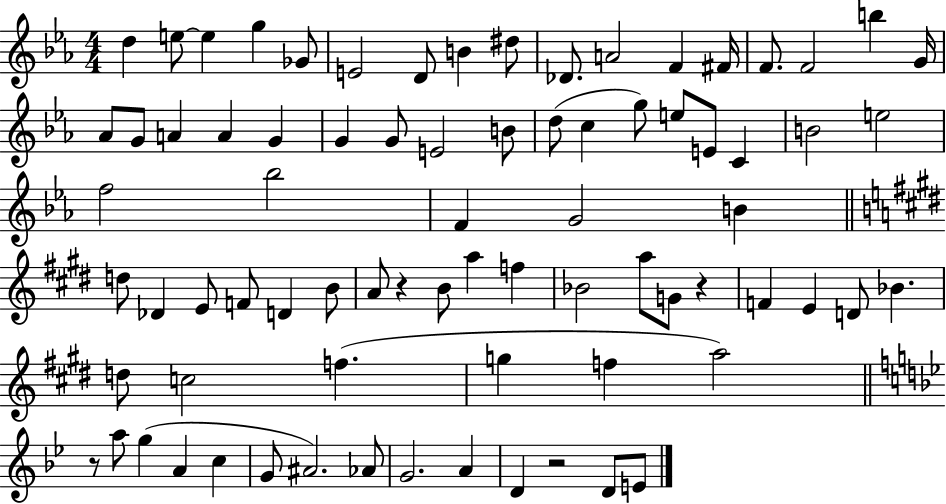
{
  \clef treble
  \numericTimeSignature
  \time 4/4
  \key ees \major
  d''4 e''8~ e''4 g''4 ges'8 | e'2 d'8 b'4 dis''8 | des'8. a'2 f'4 fis'16 | f'8. f'2 b''4 g'16 | \break aes'8 g'8 a'4 a'4 g'4 | g'4 g'8 e'2 b'8 | d''8( c''4 g''8) e''8 e'8 c'4 | b'2 e''2 | \break f''2 bes''2 | f'4 g'2 b'4 | \bar "||" \break \key e \major d''8 des'4 e'8 f'8 d'4 b'8 | a'8 r4 b'8 a''4 f''4 | bes'2 a''8 g'8 r4 | f'4 e'4 d'8 bes'4. | \break d''8 c''2 f''4.( | g''4 f''4 a''2) | \bar "||" \break \key g \minor r8 a''8 g''4( a'4 c''4 | g'8 ais'2.) aes'8 | g'2. a'4 | d'4 r2 d'8 e'8 | \break \bar "|."
}